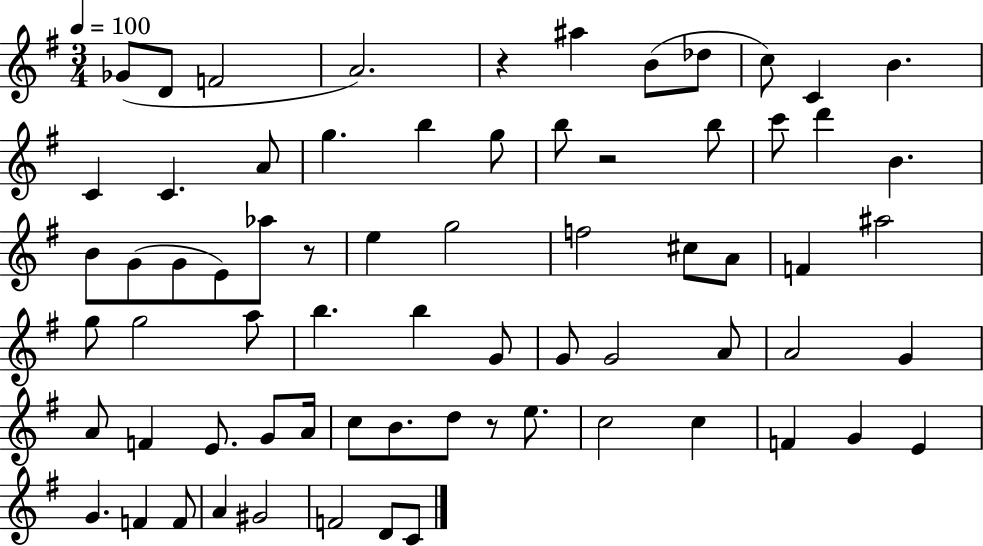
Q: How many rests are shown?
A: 4